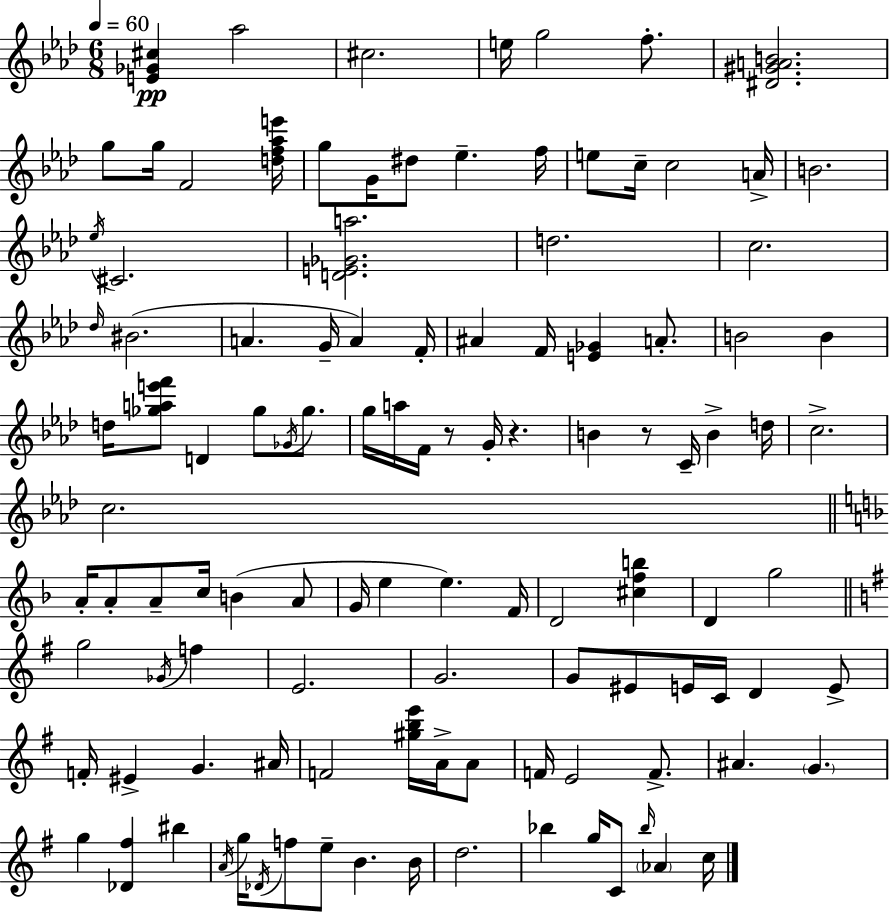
[E4,Gb4,C#5]/q Ab5/h C#5/h. E5/s G5/h F5/e. [D#4,G#4,A4,B4]/h. G5/e G5/s F4/h [D5,F5,Ab5,E6]/s G5/e G4/s D#5/e Eb5/q. F5/s E5/e C5/s C5/h A4/s B4/h. {Eb5/s} C#4/h. [D4,E4,Gb4,A5]/h. D5/h. C5/h. {Db5/s} B#4/h. A4/q. G4/s A4/q F4/s A#4/q F4/s [E4,Gb4]/q A4/e. B4/h B4/q D5/s [Gb5,A5,E6,F6]/e D4/q Gb5/e {Gb4/s} Gb5/e. G5/s A5/s F4/s R/e G4/s R/q. B4/q R/e C4/s B4/q D5/s C5/h. C5/h. A4/s A4/e A4/e C5/s B4/q A4/e G4/s E5/q E5/q. F4/s D4/h [C#5,F5,B5]/q D4/q G5/h G5/h {Gb4/s} F5/q E4/h. G4/h. G4/e E#4/e E4/s C4/s D4/q E4/e F4/s E#4/q G4/q. A#4/s F4/h [G#5,B5,E6]/s A4/s A4/e F4/s E4/h F4/e. A#4/q. G4/q. G5/q [Db4,F#5]/q B#5/q {A4/s} G5/s {Db4/s} F5/e E5/e B4/q. B4/s D5/h. Bb5/q G5/s C4/e {Bb5/s} Ab4/q C5/s